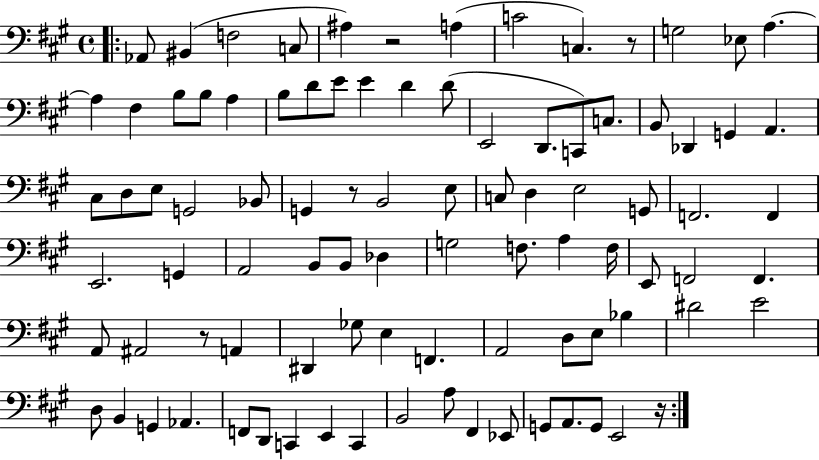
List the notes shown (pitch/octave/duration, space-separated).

Ab2/e B#2/q F3/h C3/e A#3/q R/h A3/q C4/h C3/q. R/e G3/h Eb3/e A3/q. A3/q F#3/q B3/e B3/e A3/q B3/e D4/e E4/e E4/q D4/q D4/e E2/h D2/e. C2/e C3/e. B2/e Db2/q G2/q A2/q. C#3/e D3/e E3/e G2/h Bb2/e G2/q R/e B2/h E3/e C3/e D3/q E3/h G2/e F2/h. F2/q E2/h. G2/q A2/h B2/e B2/e Db3/q G3/h F3/e. A3/q F3/s E2/e F2/h F2/q. A2/e A#2/h R/e A2/q D#2/q Gb3/e E3/q F2/q. A2/h D3/e E3/e Bb3/q D#4/h E4/h D3/e B2/q G2/q Ab2/q. F2/e D2/e C2/q E2/q C2/q B2/h A3/e F#2/q Eb2/e G2/e A2/e. G2/e E2/h R/s